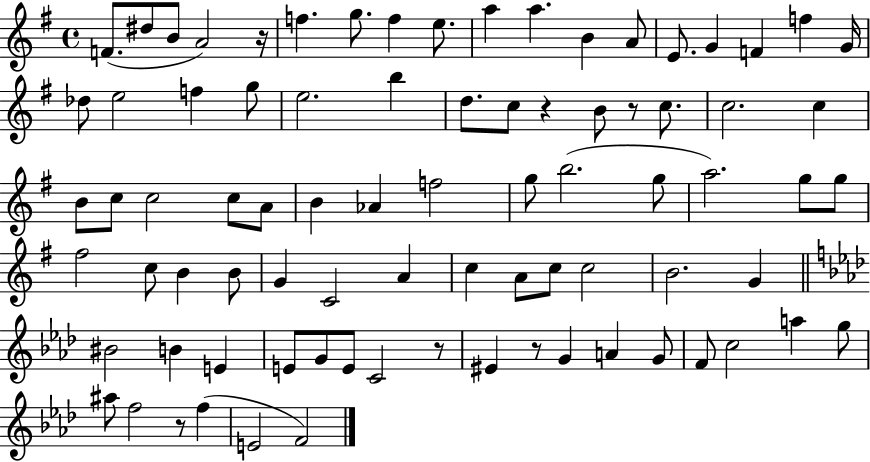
X:1
T:
M:C
L:1/8
K:G
(=F3/2 ^d B A4) z/2 | =f3 g3/2 =f2 e3/2 | a2 a3 B2 A | E3/2 G2 =F2 =f2 G/2 |
_d e4 =f2 g | e6 b2 | d3/2 c z2 B z c3/2 | c6 c2 |
B c c4 c A | B2 _A2 =f4 | g (b6 g | a6) g g |
f4 c B2 B | G2 C4 A2 | c2 A c c4 | B6 G2 ||
K:Ab
^B4 =B2 =E2 | =E G =E C4 z | ^E2 z G2 =A2 G | F c4 =a2 g |
^a f4 z (f2 | =E4 F4) |]